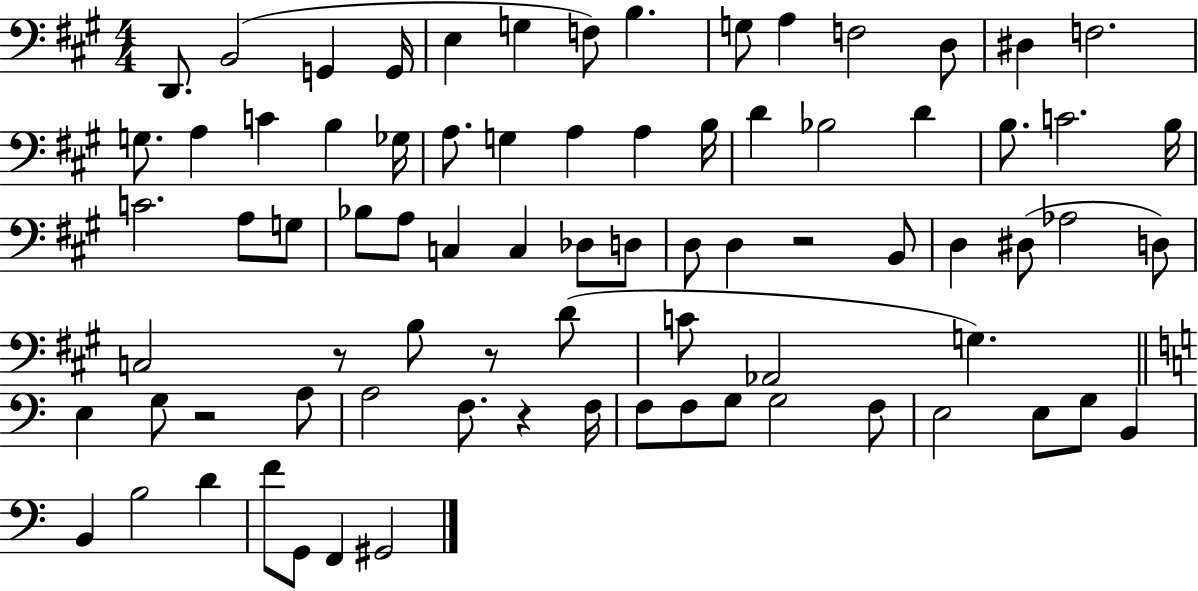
D2/e. B2/h G2/q G2/s E3/q G3/q F3/e B3/q. G3/e A3/q F3/h D3/e D#3/q F3/h. G3/e. A3/q C4/q B3/q Gb3/s A3/e. G3/q A3/q A3/q B3/s D4/q Bb3/h D4/q B3/e. C4/h. B3/s C4/h. A3/e G3/e Bb3/e A3/e C3/q C3/q Db3/e D3/e D3/e D3/q R/h B2/e D3/q D#3/e Ab3/h D3/e C3/h R/e B3/e R/e D4/e C4/e Ab2/h G3/q. E3/q G3/e R/h A3/e A3/h F3/e. R/q F3/s F3/e F3/e G3/e G3/h F3/e E3/h E3/e G3/e B2/q B2/q B3/h D4/q F4/e G2/e F2/q G#2/h